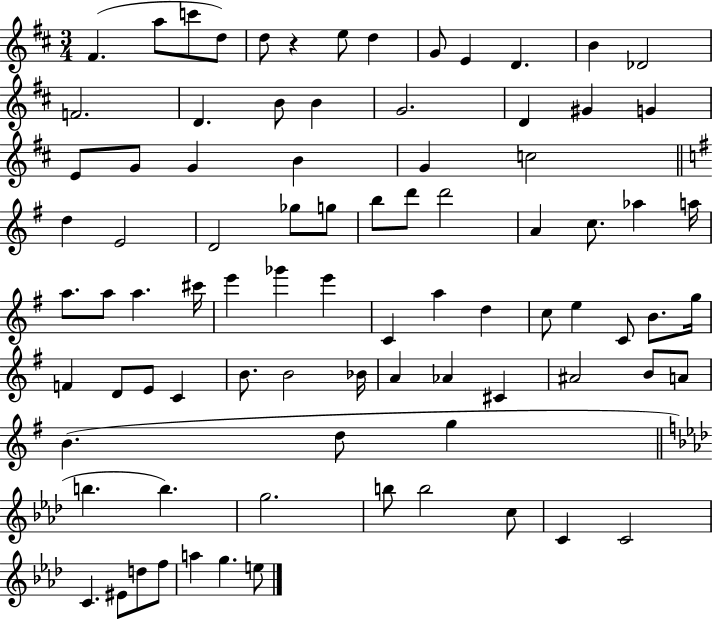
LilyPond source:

{
  \clef treble
  \numericTimeSignature
  \time 3/4
  \key d \major
  fis'4.( a''8 c'''8 d''8) | d''8 r4 e''8 d''4 | g'8 e'4 d'4. | b'4 des'2 | \break f'2. | d'4. b'8 b'4 | g'2. | d'4 gis'4 g'4 | \break e'8 g'8 g'4 b'4 | g'4 c''2 | \bar "||" \break \key g \major d''4 e'2 | d'2 ges''8 g''8 | b''8 d'''8 d'''2 | a'4 c''8. aes''4 a''16 | \break a''8. a''8 a''4. cis'''16 | e'''4 ges'''4 e'''4 | c'4 a''4 d''4 | c''8 e''4 c'8 b'8. g''16 | \break f'4 d'8 e'8 c'4 | b'8. b'2 bes'16 | a'4 aes'4 cis'4 | ais'2 b'8 a'8 | \break b'4.( d''8 g''4 | \bar "||" \break \key aes \major b''4. b''4.) | g''2. | b''8 b''2 c''8 | c'4 c'2 | \break c'4. eis'8 d''8 f''8 | a''4 g''4. e''8 | \bar "|."
}